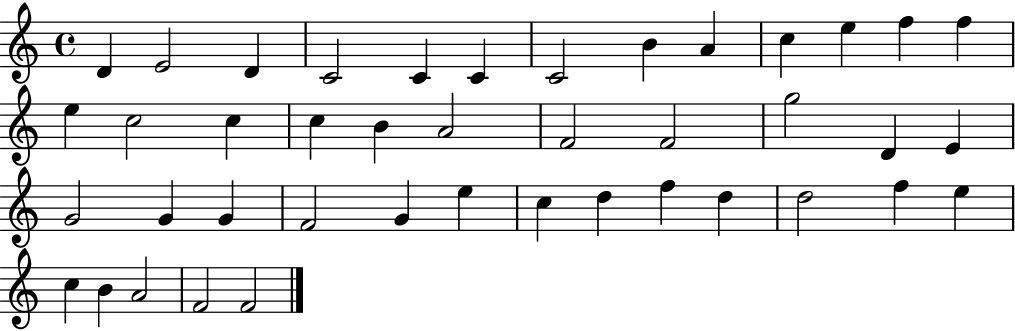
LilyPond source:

{
  \clef treble
  \time 4/4
  \defaultTimeSignature
  \key c \major
  d'4 e'2 d'4 | c'2 c'4 c'4 | c'2 b'4 a'4 | c''4 e''4 f''4 f''4 | \break e''4 c''2 c''4 | c''4 b'4 a'2 | f'2 f'2 | g''2 d'4 e'4 | \break g'2 g'4 g'4 | f'2 g'4 e''4 | c''4 d''4 f''4 d''4 | d''2 f''4 e''4 | \break c''4 b'4 a'2 | f'2 f'2 | \bar "|."
}